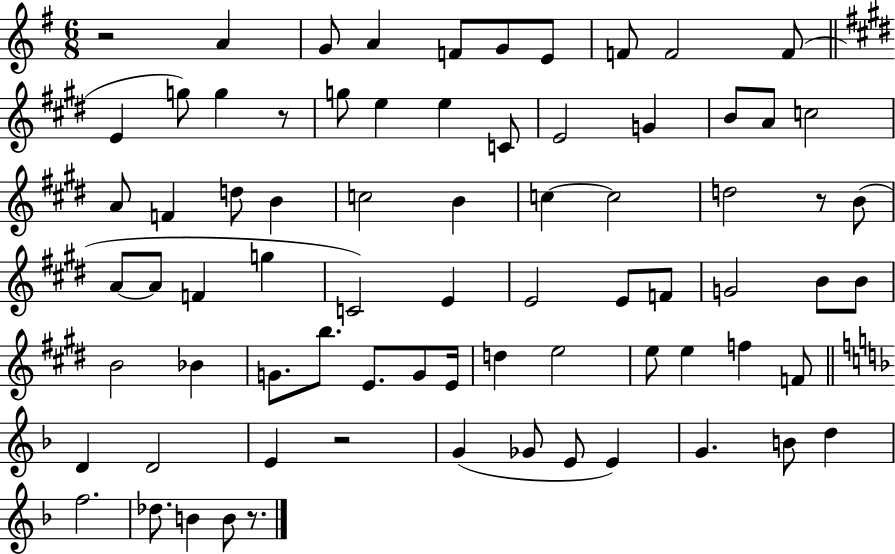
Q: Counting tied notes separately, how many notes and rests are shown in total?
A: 75